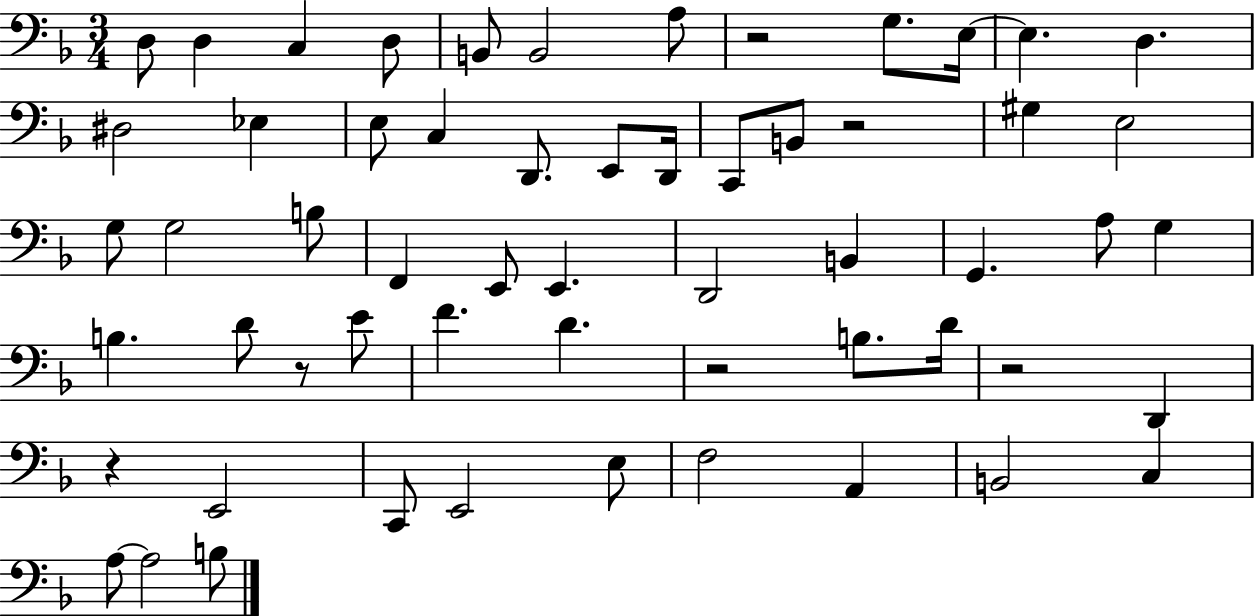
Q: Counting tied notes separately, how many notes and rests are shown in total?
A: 58